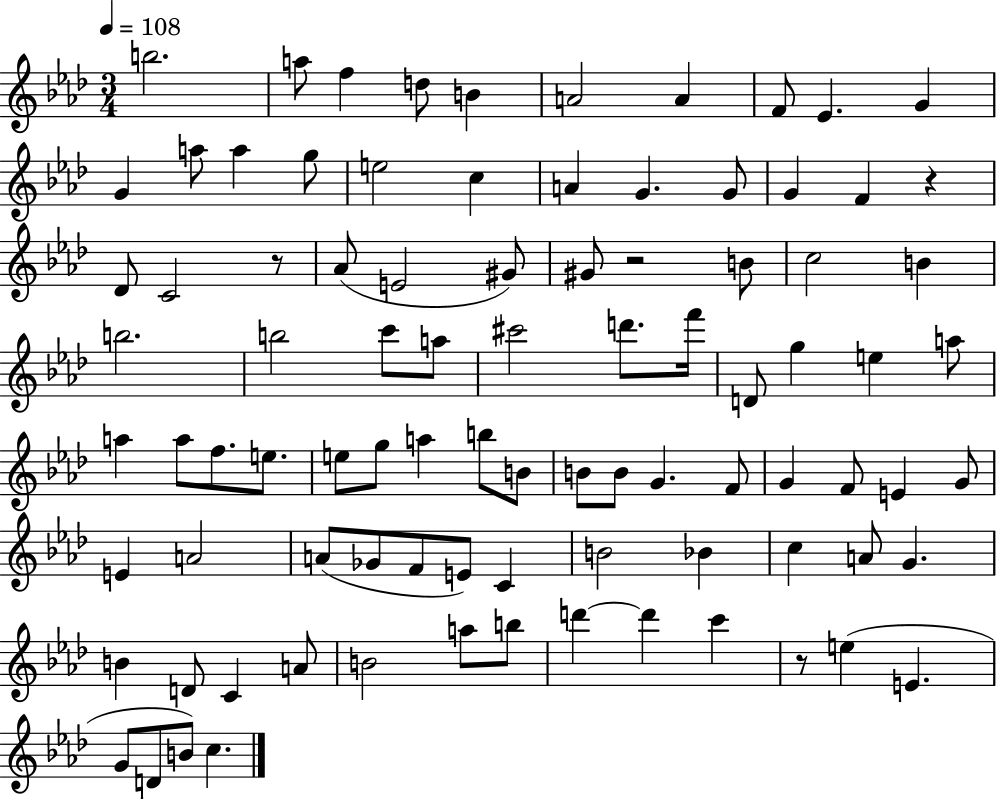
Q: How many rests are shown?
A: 4